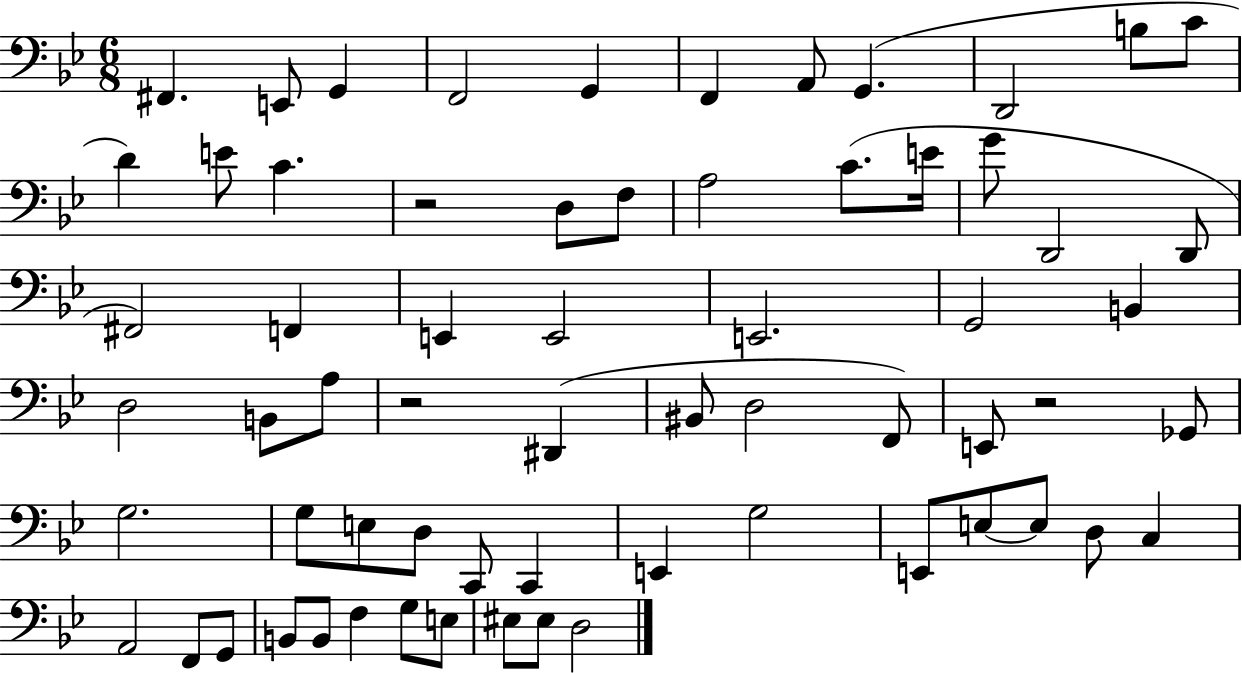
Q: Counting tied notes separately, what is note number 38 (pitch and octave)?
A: Gb2